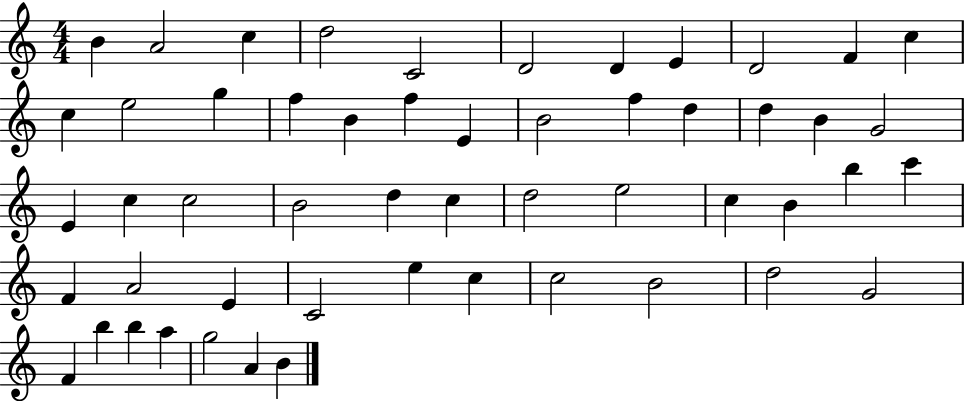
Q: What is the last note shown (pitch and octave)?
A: B4